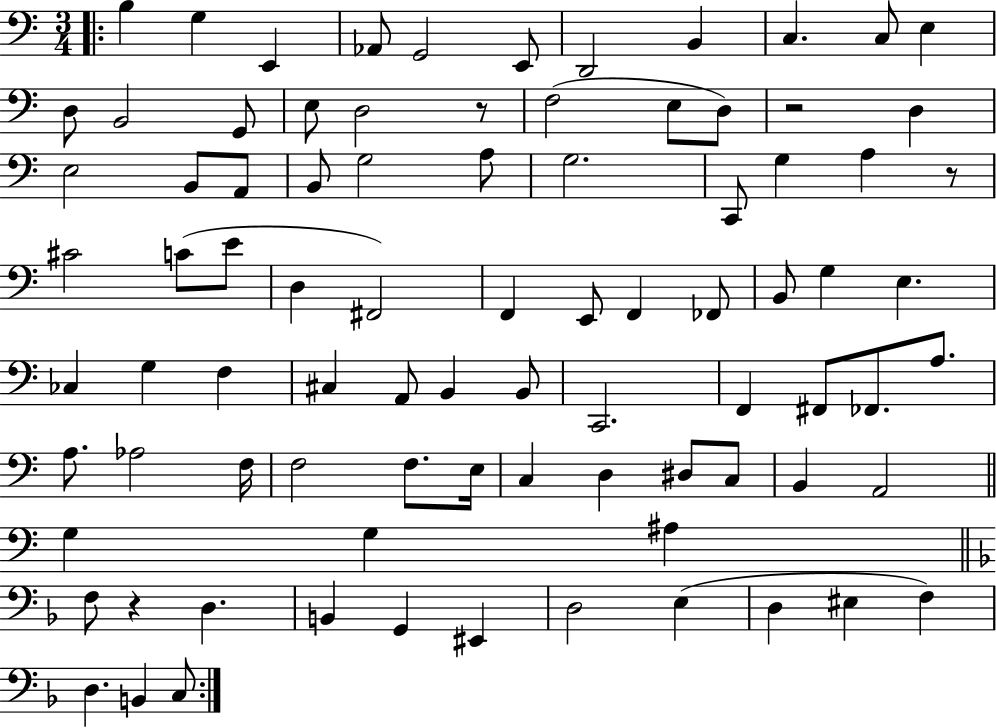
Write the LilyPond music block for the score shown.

{
  \clef bass
  \numericTimeSignature
  \time 3/4
  \key c \major
  \repeat volta 2 { \bar ".|:" b4 g4 e,4 | aes,8 g,2 e,8 | d,2 b,4 | c4. c8 e4 | \break d8 b,2 g,8 | e8 d2 r8 | f2( e8 d8) | r2 d4 | \break e2 b,8 a,8 | b,8 g2 a8 | g2. | c,8 g4 a4 r8 | \break cis'2 c'8( e'8 | d4 fis,2) | f,4 e,8 f,4 fes,8 | b,8 g4 e4. | \break ces4 g4 f4 | cis4 a,8 b,4 b,8 | c,2. | f,4 fis,8 fes,8. a8. | \break a8. aes2 f16 | f2 f8. e16 | c4 d4 dis8 c8 | b,4 a,2 | \break \bar "||" \break \key c \major g4 g4 ais4 | \bar "||" \break \key d \minor f8 r4 d4. | b,4 g,4 eis,4 | d2 e4( | d4 eis4 f4) | \break d4. b,4 c8 | }
}